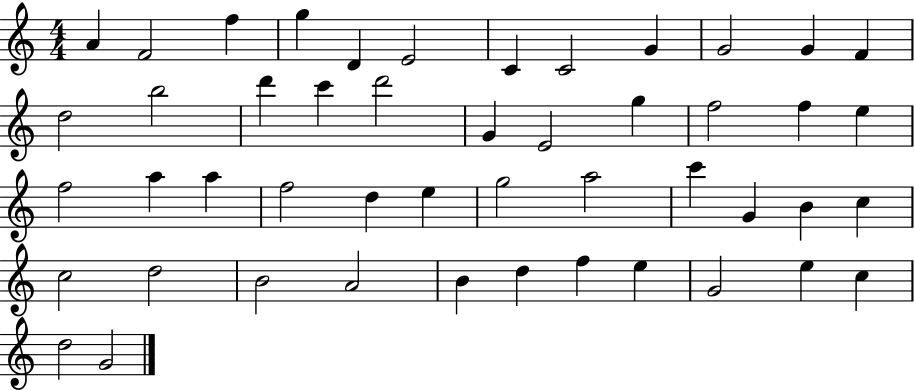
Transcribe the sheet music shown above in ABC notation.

X:1
T:
M:4/4
L:1/8
K:C
A2 F4 f2 | g2 D2 E4 | C2 C4 G2 | G4 G2 F2 |
d4 b4 | d'2 c'2 d'4 | G2 E4 g2 | f4 f2 e2 |
f4 a2 a2 | f4 d2 e2 | g4 a4 | c'2 G2 B2 c2 |
c4 d4 | B4 A4 | B2 d2 f2 e2 | G4 e2 c2 |
d4 G4 |]